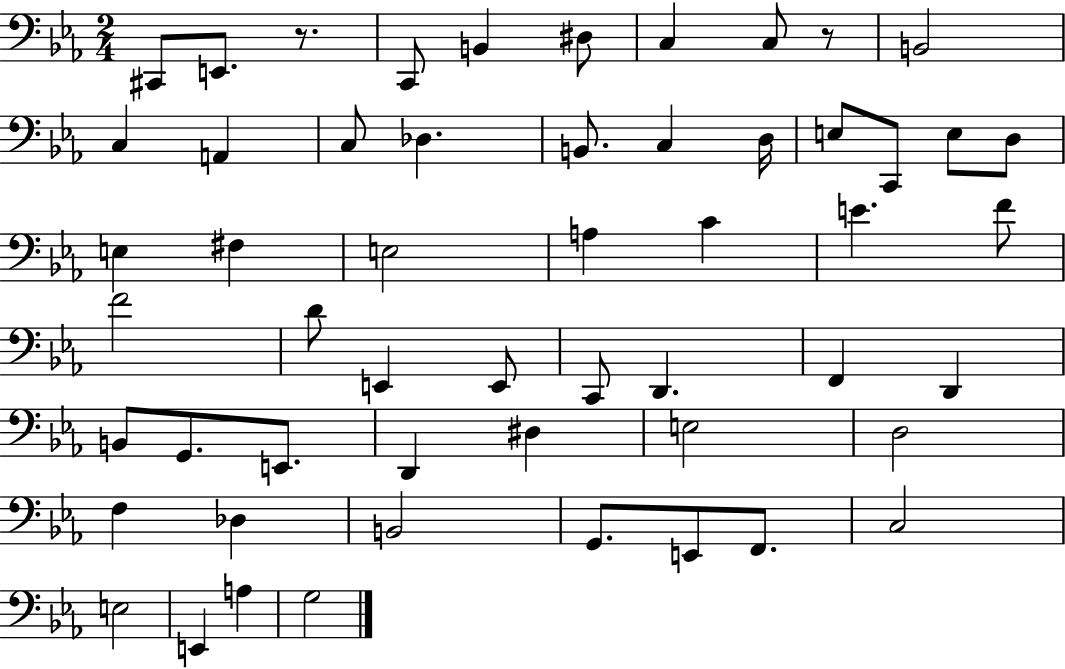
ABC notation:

X:1
T:
M:2/4
L:1/8
K:Eb clef=bass
^C,, =E,,3/2 z3/2 | C,, =B,,2 ^D, | C,2 C, z | =B,,4 |
C,2 =A,,2 | C, _D,3 | =B,,3/2 C,2 D,/2 | =E, C,, =E, D, |
=E,2 ^F,2 | =E,4 | =A,2 C2 | =E3 F |
F4 | D =E,,2 =E,, | C,, D,,3 | F,,2 D,,2 |
=B,, G,,3/2 =E,,3/2 | D,,2 ^D,2 | =E,4 | D,4 |
F,2 _D,2 | =B,,4 | G,,3/2 =E,, F,,3/2 | C,4 |
=E,4 | =E,,2 =A,2 | G,4 |]